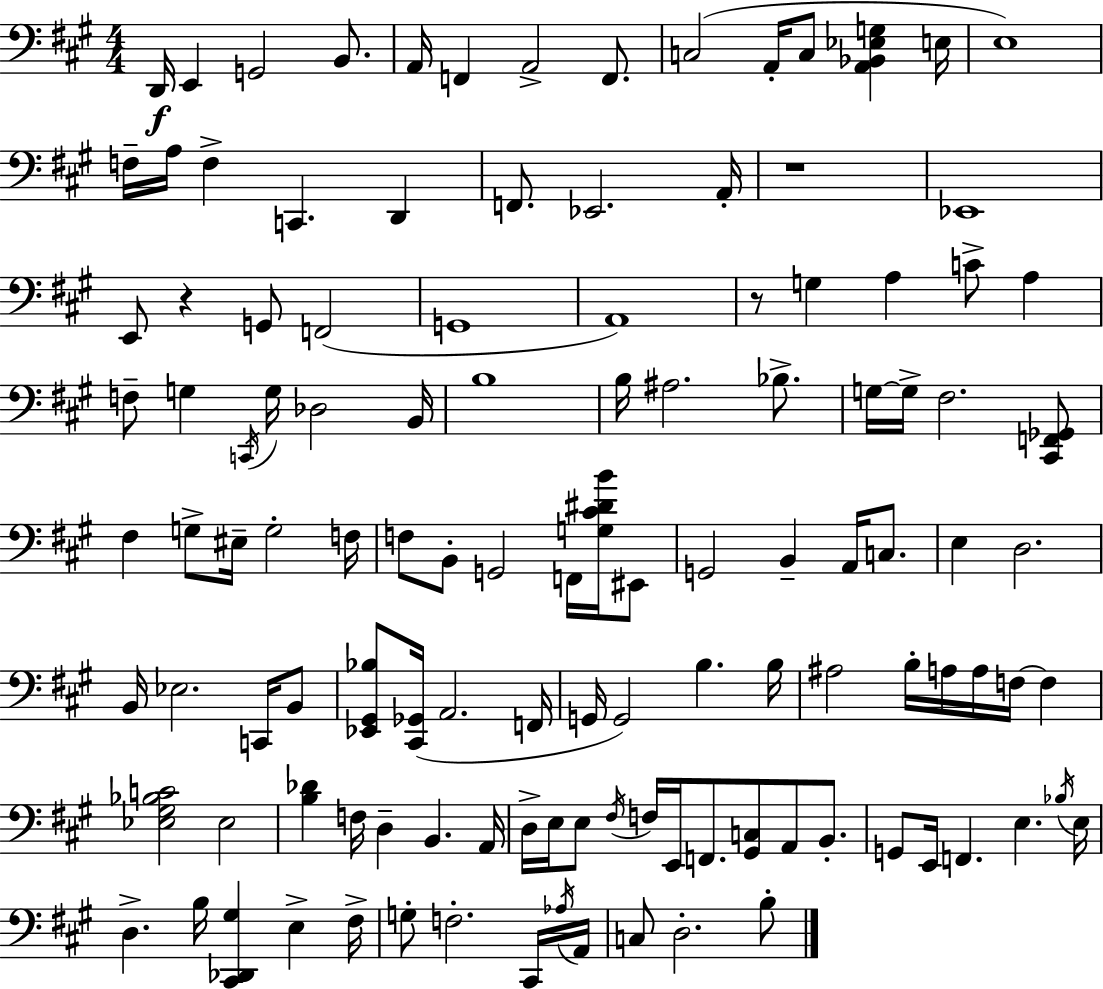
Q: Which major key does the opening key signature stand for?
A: A major